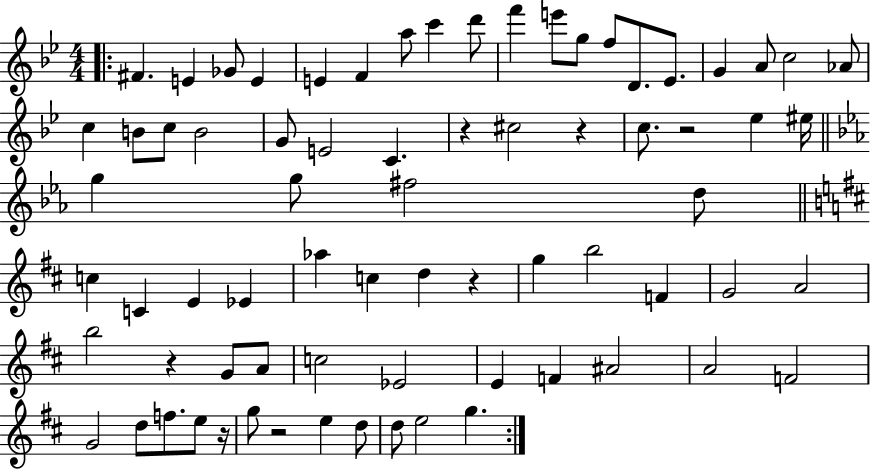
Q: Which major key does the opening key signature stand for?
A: Bb major